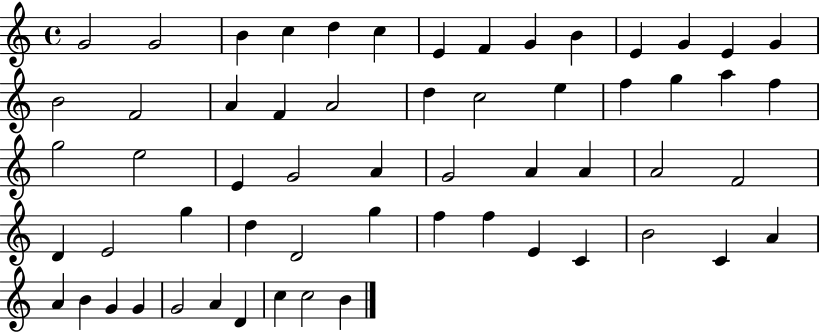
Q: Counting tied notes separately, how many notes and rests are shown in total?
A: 59